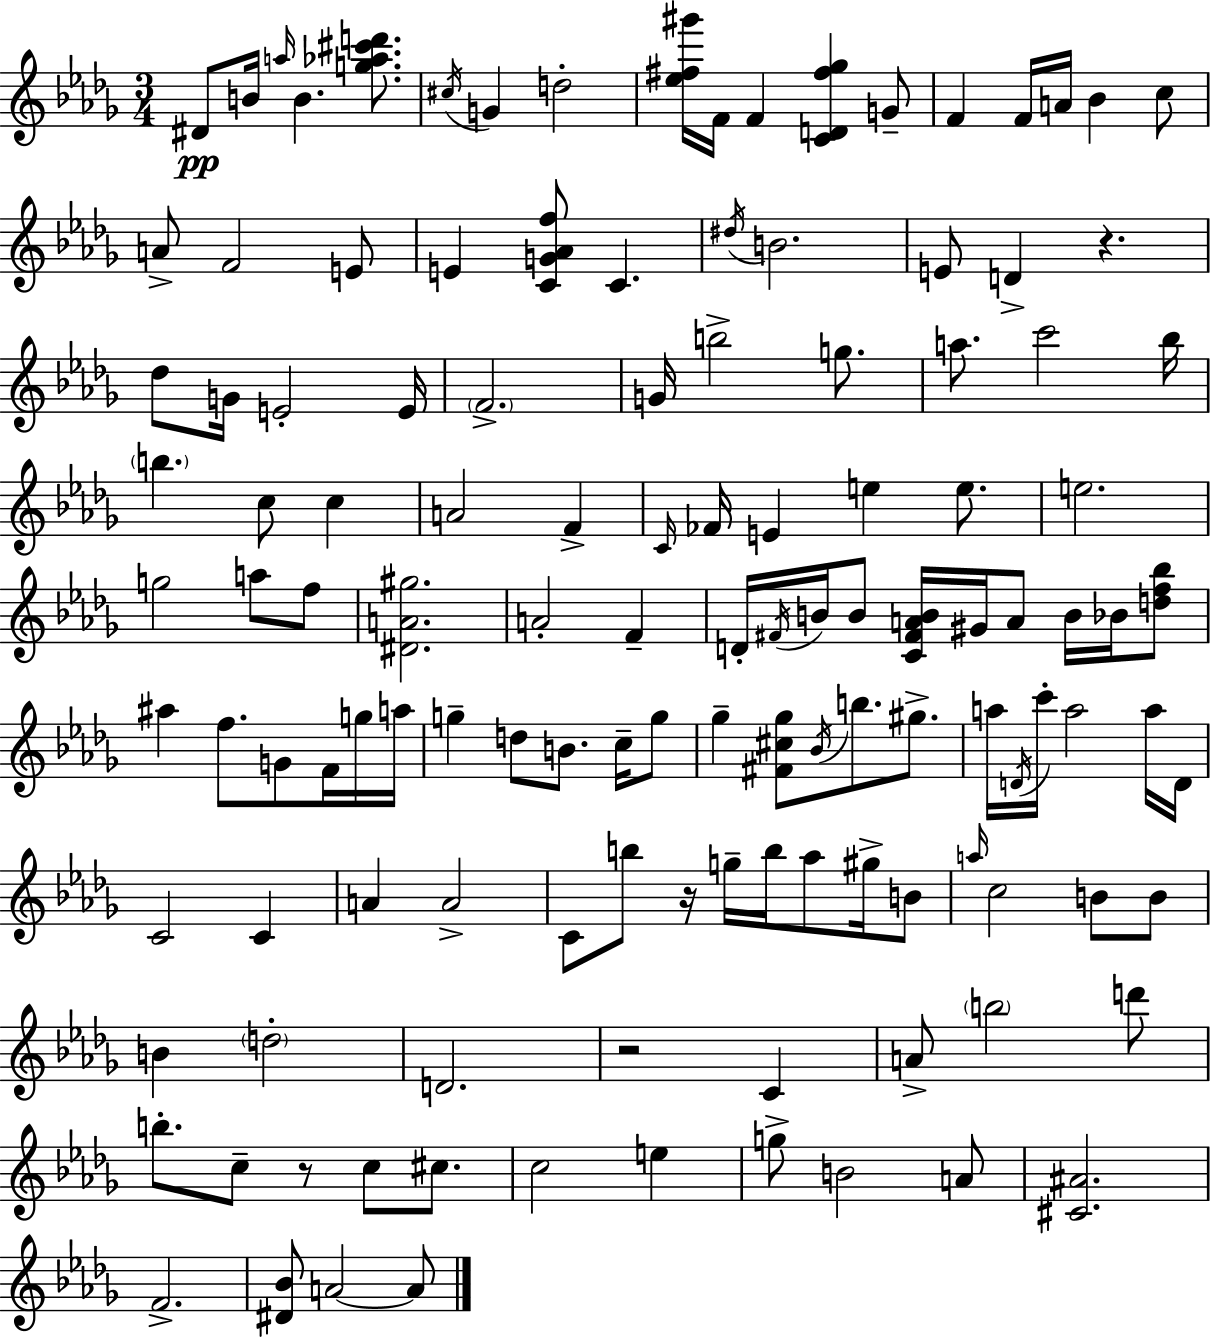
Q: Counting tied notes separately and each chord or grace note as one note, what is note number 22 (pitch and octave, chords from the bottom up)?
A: E4